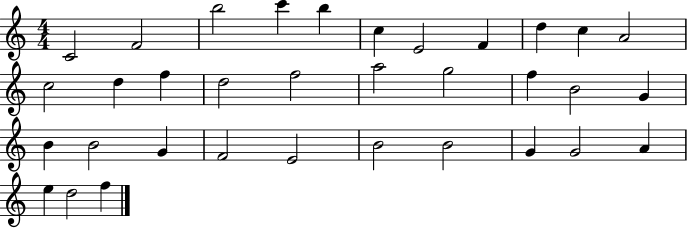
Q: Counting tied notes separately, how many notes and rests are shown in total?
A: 34